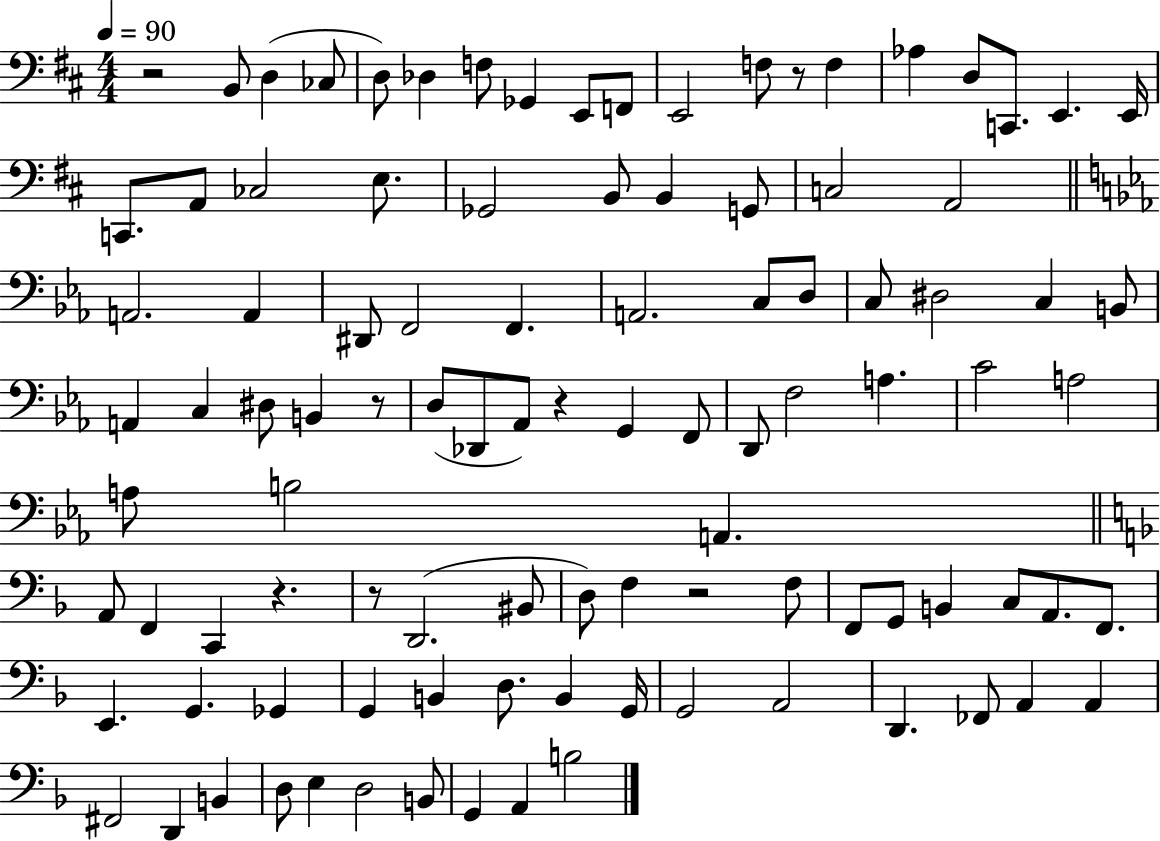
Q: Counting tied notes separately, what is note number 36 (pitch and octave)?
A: C3